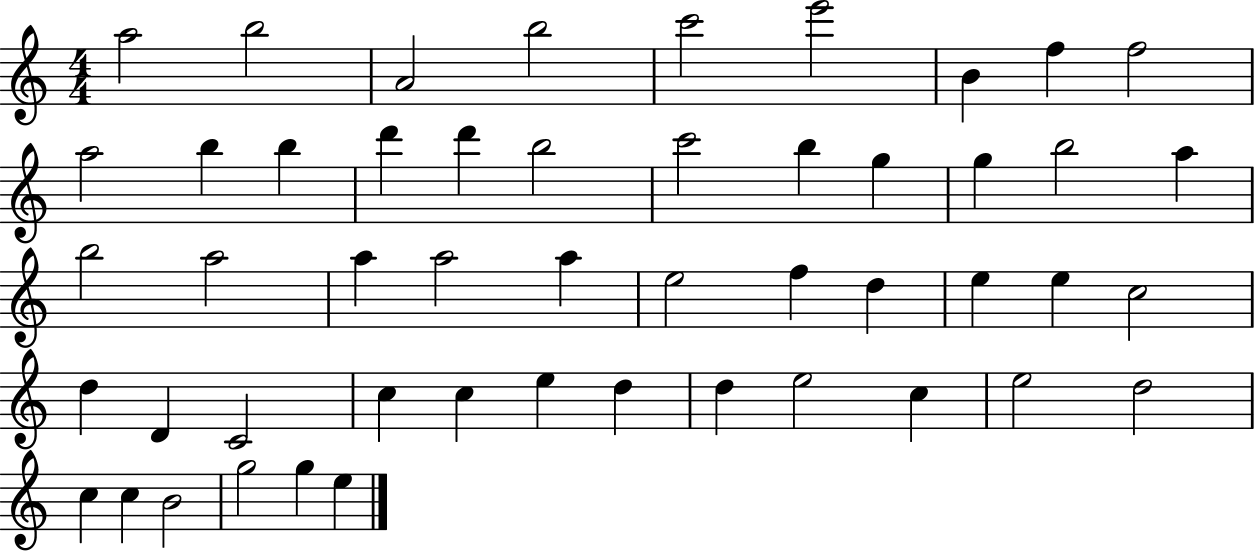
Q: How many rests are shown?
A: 0